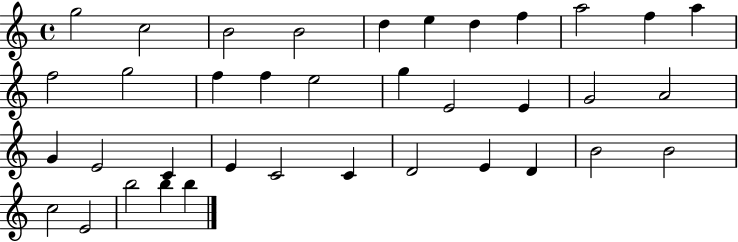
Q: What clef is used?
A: treble